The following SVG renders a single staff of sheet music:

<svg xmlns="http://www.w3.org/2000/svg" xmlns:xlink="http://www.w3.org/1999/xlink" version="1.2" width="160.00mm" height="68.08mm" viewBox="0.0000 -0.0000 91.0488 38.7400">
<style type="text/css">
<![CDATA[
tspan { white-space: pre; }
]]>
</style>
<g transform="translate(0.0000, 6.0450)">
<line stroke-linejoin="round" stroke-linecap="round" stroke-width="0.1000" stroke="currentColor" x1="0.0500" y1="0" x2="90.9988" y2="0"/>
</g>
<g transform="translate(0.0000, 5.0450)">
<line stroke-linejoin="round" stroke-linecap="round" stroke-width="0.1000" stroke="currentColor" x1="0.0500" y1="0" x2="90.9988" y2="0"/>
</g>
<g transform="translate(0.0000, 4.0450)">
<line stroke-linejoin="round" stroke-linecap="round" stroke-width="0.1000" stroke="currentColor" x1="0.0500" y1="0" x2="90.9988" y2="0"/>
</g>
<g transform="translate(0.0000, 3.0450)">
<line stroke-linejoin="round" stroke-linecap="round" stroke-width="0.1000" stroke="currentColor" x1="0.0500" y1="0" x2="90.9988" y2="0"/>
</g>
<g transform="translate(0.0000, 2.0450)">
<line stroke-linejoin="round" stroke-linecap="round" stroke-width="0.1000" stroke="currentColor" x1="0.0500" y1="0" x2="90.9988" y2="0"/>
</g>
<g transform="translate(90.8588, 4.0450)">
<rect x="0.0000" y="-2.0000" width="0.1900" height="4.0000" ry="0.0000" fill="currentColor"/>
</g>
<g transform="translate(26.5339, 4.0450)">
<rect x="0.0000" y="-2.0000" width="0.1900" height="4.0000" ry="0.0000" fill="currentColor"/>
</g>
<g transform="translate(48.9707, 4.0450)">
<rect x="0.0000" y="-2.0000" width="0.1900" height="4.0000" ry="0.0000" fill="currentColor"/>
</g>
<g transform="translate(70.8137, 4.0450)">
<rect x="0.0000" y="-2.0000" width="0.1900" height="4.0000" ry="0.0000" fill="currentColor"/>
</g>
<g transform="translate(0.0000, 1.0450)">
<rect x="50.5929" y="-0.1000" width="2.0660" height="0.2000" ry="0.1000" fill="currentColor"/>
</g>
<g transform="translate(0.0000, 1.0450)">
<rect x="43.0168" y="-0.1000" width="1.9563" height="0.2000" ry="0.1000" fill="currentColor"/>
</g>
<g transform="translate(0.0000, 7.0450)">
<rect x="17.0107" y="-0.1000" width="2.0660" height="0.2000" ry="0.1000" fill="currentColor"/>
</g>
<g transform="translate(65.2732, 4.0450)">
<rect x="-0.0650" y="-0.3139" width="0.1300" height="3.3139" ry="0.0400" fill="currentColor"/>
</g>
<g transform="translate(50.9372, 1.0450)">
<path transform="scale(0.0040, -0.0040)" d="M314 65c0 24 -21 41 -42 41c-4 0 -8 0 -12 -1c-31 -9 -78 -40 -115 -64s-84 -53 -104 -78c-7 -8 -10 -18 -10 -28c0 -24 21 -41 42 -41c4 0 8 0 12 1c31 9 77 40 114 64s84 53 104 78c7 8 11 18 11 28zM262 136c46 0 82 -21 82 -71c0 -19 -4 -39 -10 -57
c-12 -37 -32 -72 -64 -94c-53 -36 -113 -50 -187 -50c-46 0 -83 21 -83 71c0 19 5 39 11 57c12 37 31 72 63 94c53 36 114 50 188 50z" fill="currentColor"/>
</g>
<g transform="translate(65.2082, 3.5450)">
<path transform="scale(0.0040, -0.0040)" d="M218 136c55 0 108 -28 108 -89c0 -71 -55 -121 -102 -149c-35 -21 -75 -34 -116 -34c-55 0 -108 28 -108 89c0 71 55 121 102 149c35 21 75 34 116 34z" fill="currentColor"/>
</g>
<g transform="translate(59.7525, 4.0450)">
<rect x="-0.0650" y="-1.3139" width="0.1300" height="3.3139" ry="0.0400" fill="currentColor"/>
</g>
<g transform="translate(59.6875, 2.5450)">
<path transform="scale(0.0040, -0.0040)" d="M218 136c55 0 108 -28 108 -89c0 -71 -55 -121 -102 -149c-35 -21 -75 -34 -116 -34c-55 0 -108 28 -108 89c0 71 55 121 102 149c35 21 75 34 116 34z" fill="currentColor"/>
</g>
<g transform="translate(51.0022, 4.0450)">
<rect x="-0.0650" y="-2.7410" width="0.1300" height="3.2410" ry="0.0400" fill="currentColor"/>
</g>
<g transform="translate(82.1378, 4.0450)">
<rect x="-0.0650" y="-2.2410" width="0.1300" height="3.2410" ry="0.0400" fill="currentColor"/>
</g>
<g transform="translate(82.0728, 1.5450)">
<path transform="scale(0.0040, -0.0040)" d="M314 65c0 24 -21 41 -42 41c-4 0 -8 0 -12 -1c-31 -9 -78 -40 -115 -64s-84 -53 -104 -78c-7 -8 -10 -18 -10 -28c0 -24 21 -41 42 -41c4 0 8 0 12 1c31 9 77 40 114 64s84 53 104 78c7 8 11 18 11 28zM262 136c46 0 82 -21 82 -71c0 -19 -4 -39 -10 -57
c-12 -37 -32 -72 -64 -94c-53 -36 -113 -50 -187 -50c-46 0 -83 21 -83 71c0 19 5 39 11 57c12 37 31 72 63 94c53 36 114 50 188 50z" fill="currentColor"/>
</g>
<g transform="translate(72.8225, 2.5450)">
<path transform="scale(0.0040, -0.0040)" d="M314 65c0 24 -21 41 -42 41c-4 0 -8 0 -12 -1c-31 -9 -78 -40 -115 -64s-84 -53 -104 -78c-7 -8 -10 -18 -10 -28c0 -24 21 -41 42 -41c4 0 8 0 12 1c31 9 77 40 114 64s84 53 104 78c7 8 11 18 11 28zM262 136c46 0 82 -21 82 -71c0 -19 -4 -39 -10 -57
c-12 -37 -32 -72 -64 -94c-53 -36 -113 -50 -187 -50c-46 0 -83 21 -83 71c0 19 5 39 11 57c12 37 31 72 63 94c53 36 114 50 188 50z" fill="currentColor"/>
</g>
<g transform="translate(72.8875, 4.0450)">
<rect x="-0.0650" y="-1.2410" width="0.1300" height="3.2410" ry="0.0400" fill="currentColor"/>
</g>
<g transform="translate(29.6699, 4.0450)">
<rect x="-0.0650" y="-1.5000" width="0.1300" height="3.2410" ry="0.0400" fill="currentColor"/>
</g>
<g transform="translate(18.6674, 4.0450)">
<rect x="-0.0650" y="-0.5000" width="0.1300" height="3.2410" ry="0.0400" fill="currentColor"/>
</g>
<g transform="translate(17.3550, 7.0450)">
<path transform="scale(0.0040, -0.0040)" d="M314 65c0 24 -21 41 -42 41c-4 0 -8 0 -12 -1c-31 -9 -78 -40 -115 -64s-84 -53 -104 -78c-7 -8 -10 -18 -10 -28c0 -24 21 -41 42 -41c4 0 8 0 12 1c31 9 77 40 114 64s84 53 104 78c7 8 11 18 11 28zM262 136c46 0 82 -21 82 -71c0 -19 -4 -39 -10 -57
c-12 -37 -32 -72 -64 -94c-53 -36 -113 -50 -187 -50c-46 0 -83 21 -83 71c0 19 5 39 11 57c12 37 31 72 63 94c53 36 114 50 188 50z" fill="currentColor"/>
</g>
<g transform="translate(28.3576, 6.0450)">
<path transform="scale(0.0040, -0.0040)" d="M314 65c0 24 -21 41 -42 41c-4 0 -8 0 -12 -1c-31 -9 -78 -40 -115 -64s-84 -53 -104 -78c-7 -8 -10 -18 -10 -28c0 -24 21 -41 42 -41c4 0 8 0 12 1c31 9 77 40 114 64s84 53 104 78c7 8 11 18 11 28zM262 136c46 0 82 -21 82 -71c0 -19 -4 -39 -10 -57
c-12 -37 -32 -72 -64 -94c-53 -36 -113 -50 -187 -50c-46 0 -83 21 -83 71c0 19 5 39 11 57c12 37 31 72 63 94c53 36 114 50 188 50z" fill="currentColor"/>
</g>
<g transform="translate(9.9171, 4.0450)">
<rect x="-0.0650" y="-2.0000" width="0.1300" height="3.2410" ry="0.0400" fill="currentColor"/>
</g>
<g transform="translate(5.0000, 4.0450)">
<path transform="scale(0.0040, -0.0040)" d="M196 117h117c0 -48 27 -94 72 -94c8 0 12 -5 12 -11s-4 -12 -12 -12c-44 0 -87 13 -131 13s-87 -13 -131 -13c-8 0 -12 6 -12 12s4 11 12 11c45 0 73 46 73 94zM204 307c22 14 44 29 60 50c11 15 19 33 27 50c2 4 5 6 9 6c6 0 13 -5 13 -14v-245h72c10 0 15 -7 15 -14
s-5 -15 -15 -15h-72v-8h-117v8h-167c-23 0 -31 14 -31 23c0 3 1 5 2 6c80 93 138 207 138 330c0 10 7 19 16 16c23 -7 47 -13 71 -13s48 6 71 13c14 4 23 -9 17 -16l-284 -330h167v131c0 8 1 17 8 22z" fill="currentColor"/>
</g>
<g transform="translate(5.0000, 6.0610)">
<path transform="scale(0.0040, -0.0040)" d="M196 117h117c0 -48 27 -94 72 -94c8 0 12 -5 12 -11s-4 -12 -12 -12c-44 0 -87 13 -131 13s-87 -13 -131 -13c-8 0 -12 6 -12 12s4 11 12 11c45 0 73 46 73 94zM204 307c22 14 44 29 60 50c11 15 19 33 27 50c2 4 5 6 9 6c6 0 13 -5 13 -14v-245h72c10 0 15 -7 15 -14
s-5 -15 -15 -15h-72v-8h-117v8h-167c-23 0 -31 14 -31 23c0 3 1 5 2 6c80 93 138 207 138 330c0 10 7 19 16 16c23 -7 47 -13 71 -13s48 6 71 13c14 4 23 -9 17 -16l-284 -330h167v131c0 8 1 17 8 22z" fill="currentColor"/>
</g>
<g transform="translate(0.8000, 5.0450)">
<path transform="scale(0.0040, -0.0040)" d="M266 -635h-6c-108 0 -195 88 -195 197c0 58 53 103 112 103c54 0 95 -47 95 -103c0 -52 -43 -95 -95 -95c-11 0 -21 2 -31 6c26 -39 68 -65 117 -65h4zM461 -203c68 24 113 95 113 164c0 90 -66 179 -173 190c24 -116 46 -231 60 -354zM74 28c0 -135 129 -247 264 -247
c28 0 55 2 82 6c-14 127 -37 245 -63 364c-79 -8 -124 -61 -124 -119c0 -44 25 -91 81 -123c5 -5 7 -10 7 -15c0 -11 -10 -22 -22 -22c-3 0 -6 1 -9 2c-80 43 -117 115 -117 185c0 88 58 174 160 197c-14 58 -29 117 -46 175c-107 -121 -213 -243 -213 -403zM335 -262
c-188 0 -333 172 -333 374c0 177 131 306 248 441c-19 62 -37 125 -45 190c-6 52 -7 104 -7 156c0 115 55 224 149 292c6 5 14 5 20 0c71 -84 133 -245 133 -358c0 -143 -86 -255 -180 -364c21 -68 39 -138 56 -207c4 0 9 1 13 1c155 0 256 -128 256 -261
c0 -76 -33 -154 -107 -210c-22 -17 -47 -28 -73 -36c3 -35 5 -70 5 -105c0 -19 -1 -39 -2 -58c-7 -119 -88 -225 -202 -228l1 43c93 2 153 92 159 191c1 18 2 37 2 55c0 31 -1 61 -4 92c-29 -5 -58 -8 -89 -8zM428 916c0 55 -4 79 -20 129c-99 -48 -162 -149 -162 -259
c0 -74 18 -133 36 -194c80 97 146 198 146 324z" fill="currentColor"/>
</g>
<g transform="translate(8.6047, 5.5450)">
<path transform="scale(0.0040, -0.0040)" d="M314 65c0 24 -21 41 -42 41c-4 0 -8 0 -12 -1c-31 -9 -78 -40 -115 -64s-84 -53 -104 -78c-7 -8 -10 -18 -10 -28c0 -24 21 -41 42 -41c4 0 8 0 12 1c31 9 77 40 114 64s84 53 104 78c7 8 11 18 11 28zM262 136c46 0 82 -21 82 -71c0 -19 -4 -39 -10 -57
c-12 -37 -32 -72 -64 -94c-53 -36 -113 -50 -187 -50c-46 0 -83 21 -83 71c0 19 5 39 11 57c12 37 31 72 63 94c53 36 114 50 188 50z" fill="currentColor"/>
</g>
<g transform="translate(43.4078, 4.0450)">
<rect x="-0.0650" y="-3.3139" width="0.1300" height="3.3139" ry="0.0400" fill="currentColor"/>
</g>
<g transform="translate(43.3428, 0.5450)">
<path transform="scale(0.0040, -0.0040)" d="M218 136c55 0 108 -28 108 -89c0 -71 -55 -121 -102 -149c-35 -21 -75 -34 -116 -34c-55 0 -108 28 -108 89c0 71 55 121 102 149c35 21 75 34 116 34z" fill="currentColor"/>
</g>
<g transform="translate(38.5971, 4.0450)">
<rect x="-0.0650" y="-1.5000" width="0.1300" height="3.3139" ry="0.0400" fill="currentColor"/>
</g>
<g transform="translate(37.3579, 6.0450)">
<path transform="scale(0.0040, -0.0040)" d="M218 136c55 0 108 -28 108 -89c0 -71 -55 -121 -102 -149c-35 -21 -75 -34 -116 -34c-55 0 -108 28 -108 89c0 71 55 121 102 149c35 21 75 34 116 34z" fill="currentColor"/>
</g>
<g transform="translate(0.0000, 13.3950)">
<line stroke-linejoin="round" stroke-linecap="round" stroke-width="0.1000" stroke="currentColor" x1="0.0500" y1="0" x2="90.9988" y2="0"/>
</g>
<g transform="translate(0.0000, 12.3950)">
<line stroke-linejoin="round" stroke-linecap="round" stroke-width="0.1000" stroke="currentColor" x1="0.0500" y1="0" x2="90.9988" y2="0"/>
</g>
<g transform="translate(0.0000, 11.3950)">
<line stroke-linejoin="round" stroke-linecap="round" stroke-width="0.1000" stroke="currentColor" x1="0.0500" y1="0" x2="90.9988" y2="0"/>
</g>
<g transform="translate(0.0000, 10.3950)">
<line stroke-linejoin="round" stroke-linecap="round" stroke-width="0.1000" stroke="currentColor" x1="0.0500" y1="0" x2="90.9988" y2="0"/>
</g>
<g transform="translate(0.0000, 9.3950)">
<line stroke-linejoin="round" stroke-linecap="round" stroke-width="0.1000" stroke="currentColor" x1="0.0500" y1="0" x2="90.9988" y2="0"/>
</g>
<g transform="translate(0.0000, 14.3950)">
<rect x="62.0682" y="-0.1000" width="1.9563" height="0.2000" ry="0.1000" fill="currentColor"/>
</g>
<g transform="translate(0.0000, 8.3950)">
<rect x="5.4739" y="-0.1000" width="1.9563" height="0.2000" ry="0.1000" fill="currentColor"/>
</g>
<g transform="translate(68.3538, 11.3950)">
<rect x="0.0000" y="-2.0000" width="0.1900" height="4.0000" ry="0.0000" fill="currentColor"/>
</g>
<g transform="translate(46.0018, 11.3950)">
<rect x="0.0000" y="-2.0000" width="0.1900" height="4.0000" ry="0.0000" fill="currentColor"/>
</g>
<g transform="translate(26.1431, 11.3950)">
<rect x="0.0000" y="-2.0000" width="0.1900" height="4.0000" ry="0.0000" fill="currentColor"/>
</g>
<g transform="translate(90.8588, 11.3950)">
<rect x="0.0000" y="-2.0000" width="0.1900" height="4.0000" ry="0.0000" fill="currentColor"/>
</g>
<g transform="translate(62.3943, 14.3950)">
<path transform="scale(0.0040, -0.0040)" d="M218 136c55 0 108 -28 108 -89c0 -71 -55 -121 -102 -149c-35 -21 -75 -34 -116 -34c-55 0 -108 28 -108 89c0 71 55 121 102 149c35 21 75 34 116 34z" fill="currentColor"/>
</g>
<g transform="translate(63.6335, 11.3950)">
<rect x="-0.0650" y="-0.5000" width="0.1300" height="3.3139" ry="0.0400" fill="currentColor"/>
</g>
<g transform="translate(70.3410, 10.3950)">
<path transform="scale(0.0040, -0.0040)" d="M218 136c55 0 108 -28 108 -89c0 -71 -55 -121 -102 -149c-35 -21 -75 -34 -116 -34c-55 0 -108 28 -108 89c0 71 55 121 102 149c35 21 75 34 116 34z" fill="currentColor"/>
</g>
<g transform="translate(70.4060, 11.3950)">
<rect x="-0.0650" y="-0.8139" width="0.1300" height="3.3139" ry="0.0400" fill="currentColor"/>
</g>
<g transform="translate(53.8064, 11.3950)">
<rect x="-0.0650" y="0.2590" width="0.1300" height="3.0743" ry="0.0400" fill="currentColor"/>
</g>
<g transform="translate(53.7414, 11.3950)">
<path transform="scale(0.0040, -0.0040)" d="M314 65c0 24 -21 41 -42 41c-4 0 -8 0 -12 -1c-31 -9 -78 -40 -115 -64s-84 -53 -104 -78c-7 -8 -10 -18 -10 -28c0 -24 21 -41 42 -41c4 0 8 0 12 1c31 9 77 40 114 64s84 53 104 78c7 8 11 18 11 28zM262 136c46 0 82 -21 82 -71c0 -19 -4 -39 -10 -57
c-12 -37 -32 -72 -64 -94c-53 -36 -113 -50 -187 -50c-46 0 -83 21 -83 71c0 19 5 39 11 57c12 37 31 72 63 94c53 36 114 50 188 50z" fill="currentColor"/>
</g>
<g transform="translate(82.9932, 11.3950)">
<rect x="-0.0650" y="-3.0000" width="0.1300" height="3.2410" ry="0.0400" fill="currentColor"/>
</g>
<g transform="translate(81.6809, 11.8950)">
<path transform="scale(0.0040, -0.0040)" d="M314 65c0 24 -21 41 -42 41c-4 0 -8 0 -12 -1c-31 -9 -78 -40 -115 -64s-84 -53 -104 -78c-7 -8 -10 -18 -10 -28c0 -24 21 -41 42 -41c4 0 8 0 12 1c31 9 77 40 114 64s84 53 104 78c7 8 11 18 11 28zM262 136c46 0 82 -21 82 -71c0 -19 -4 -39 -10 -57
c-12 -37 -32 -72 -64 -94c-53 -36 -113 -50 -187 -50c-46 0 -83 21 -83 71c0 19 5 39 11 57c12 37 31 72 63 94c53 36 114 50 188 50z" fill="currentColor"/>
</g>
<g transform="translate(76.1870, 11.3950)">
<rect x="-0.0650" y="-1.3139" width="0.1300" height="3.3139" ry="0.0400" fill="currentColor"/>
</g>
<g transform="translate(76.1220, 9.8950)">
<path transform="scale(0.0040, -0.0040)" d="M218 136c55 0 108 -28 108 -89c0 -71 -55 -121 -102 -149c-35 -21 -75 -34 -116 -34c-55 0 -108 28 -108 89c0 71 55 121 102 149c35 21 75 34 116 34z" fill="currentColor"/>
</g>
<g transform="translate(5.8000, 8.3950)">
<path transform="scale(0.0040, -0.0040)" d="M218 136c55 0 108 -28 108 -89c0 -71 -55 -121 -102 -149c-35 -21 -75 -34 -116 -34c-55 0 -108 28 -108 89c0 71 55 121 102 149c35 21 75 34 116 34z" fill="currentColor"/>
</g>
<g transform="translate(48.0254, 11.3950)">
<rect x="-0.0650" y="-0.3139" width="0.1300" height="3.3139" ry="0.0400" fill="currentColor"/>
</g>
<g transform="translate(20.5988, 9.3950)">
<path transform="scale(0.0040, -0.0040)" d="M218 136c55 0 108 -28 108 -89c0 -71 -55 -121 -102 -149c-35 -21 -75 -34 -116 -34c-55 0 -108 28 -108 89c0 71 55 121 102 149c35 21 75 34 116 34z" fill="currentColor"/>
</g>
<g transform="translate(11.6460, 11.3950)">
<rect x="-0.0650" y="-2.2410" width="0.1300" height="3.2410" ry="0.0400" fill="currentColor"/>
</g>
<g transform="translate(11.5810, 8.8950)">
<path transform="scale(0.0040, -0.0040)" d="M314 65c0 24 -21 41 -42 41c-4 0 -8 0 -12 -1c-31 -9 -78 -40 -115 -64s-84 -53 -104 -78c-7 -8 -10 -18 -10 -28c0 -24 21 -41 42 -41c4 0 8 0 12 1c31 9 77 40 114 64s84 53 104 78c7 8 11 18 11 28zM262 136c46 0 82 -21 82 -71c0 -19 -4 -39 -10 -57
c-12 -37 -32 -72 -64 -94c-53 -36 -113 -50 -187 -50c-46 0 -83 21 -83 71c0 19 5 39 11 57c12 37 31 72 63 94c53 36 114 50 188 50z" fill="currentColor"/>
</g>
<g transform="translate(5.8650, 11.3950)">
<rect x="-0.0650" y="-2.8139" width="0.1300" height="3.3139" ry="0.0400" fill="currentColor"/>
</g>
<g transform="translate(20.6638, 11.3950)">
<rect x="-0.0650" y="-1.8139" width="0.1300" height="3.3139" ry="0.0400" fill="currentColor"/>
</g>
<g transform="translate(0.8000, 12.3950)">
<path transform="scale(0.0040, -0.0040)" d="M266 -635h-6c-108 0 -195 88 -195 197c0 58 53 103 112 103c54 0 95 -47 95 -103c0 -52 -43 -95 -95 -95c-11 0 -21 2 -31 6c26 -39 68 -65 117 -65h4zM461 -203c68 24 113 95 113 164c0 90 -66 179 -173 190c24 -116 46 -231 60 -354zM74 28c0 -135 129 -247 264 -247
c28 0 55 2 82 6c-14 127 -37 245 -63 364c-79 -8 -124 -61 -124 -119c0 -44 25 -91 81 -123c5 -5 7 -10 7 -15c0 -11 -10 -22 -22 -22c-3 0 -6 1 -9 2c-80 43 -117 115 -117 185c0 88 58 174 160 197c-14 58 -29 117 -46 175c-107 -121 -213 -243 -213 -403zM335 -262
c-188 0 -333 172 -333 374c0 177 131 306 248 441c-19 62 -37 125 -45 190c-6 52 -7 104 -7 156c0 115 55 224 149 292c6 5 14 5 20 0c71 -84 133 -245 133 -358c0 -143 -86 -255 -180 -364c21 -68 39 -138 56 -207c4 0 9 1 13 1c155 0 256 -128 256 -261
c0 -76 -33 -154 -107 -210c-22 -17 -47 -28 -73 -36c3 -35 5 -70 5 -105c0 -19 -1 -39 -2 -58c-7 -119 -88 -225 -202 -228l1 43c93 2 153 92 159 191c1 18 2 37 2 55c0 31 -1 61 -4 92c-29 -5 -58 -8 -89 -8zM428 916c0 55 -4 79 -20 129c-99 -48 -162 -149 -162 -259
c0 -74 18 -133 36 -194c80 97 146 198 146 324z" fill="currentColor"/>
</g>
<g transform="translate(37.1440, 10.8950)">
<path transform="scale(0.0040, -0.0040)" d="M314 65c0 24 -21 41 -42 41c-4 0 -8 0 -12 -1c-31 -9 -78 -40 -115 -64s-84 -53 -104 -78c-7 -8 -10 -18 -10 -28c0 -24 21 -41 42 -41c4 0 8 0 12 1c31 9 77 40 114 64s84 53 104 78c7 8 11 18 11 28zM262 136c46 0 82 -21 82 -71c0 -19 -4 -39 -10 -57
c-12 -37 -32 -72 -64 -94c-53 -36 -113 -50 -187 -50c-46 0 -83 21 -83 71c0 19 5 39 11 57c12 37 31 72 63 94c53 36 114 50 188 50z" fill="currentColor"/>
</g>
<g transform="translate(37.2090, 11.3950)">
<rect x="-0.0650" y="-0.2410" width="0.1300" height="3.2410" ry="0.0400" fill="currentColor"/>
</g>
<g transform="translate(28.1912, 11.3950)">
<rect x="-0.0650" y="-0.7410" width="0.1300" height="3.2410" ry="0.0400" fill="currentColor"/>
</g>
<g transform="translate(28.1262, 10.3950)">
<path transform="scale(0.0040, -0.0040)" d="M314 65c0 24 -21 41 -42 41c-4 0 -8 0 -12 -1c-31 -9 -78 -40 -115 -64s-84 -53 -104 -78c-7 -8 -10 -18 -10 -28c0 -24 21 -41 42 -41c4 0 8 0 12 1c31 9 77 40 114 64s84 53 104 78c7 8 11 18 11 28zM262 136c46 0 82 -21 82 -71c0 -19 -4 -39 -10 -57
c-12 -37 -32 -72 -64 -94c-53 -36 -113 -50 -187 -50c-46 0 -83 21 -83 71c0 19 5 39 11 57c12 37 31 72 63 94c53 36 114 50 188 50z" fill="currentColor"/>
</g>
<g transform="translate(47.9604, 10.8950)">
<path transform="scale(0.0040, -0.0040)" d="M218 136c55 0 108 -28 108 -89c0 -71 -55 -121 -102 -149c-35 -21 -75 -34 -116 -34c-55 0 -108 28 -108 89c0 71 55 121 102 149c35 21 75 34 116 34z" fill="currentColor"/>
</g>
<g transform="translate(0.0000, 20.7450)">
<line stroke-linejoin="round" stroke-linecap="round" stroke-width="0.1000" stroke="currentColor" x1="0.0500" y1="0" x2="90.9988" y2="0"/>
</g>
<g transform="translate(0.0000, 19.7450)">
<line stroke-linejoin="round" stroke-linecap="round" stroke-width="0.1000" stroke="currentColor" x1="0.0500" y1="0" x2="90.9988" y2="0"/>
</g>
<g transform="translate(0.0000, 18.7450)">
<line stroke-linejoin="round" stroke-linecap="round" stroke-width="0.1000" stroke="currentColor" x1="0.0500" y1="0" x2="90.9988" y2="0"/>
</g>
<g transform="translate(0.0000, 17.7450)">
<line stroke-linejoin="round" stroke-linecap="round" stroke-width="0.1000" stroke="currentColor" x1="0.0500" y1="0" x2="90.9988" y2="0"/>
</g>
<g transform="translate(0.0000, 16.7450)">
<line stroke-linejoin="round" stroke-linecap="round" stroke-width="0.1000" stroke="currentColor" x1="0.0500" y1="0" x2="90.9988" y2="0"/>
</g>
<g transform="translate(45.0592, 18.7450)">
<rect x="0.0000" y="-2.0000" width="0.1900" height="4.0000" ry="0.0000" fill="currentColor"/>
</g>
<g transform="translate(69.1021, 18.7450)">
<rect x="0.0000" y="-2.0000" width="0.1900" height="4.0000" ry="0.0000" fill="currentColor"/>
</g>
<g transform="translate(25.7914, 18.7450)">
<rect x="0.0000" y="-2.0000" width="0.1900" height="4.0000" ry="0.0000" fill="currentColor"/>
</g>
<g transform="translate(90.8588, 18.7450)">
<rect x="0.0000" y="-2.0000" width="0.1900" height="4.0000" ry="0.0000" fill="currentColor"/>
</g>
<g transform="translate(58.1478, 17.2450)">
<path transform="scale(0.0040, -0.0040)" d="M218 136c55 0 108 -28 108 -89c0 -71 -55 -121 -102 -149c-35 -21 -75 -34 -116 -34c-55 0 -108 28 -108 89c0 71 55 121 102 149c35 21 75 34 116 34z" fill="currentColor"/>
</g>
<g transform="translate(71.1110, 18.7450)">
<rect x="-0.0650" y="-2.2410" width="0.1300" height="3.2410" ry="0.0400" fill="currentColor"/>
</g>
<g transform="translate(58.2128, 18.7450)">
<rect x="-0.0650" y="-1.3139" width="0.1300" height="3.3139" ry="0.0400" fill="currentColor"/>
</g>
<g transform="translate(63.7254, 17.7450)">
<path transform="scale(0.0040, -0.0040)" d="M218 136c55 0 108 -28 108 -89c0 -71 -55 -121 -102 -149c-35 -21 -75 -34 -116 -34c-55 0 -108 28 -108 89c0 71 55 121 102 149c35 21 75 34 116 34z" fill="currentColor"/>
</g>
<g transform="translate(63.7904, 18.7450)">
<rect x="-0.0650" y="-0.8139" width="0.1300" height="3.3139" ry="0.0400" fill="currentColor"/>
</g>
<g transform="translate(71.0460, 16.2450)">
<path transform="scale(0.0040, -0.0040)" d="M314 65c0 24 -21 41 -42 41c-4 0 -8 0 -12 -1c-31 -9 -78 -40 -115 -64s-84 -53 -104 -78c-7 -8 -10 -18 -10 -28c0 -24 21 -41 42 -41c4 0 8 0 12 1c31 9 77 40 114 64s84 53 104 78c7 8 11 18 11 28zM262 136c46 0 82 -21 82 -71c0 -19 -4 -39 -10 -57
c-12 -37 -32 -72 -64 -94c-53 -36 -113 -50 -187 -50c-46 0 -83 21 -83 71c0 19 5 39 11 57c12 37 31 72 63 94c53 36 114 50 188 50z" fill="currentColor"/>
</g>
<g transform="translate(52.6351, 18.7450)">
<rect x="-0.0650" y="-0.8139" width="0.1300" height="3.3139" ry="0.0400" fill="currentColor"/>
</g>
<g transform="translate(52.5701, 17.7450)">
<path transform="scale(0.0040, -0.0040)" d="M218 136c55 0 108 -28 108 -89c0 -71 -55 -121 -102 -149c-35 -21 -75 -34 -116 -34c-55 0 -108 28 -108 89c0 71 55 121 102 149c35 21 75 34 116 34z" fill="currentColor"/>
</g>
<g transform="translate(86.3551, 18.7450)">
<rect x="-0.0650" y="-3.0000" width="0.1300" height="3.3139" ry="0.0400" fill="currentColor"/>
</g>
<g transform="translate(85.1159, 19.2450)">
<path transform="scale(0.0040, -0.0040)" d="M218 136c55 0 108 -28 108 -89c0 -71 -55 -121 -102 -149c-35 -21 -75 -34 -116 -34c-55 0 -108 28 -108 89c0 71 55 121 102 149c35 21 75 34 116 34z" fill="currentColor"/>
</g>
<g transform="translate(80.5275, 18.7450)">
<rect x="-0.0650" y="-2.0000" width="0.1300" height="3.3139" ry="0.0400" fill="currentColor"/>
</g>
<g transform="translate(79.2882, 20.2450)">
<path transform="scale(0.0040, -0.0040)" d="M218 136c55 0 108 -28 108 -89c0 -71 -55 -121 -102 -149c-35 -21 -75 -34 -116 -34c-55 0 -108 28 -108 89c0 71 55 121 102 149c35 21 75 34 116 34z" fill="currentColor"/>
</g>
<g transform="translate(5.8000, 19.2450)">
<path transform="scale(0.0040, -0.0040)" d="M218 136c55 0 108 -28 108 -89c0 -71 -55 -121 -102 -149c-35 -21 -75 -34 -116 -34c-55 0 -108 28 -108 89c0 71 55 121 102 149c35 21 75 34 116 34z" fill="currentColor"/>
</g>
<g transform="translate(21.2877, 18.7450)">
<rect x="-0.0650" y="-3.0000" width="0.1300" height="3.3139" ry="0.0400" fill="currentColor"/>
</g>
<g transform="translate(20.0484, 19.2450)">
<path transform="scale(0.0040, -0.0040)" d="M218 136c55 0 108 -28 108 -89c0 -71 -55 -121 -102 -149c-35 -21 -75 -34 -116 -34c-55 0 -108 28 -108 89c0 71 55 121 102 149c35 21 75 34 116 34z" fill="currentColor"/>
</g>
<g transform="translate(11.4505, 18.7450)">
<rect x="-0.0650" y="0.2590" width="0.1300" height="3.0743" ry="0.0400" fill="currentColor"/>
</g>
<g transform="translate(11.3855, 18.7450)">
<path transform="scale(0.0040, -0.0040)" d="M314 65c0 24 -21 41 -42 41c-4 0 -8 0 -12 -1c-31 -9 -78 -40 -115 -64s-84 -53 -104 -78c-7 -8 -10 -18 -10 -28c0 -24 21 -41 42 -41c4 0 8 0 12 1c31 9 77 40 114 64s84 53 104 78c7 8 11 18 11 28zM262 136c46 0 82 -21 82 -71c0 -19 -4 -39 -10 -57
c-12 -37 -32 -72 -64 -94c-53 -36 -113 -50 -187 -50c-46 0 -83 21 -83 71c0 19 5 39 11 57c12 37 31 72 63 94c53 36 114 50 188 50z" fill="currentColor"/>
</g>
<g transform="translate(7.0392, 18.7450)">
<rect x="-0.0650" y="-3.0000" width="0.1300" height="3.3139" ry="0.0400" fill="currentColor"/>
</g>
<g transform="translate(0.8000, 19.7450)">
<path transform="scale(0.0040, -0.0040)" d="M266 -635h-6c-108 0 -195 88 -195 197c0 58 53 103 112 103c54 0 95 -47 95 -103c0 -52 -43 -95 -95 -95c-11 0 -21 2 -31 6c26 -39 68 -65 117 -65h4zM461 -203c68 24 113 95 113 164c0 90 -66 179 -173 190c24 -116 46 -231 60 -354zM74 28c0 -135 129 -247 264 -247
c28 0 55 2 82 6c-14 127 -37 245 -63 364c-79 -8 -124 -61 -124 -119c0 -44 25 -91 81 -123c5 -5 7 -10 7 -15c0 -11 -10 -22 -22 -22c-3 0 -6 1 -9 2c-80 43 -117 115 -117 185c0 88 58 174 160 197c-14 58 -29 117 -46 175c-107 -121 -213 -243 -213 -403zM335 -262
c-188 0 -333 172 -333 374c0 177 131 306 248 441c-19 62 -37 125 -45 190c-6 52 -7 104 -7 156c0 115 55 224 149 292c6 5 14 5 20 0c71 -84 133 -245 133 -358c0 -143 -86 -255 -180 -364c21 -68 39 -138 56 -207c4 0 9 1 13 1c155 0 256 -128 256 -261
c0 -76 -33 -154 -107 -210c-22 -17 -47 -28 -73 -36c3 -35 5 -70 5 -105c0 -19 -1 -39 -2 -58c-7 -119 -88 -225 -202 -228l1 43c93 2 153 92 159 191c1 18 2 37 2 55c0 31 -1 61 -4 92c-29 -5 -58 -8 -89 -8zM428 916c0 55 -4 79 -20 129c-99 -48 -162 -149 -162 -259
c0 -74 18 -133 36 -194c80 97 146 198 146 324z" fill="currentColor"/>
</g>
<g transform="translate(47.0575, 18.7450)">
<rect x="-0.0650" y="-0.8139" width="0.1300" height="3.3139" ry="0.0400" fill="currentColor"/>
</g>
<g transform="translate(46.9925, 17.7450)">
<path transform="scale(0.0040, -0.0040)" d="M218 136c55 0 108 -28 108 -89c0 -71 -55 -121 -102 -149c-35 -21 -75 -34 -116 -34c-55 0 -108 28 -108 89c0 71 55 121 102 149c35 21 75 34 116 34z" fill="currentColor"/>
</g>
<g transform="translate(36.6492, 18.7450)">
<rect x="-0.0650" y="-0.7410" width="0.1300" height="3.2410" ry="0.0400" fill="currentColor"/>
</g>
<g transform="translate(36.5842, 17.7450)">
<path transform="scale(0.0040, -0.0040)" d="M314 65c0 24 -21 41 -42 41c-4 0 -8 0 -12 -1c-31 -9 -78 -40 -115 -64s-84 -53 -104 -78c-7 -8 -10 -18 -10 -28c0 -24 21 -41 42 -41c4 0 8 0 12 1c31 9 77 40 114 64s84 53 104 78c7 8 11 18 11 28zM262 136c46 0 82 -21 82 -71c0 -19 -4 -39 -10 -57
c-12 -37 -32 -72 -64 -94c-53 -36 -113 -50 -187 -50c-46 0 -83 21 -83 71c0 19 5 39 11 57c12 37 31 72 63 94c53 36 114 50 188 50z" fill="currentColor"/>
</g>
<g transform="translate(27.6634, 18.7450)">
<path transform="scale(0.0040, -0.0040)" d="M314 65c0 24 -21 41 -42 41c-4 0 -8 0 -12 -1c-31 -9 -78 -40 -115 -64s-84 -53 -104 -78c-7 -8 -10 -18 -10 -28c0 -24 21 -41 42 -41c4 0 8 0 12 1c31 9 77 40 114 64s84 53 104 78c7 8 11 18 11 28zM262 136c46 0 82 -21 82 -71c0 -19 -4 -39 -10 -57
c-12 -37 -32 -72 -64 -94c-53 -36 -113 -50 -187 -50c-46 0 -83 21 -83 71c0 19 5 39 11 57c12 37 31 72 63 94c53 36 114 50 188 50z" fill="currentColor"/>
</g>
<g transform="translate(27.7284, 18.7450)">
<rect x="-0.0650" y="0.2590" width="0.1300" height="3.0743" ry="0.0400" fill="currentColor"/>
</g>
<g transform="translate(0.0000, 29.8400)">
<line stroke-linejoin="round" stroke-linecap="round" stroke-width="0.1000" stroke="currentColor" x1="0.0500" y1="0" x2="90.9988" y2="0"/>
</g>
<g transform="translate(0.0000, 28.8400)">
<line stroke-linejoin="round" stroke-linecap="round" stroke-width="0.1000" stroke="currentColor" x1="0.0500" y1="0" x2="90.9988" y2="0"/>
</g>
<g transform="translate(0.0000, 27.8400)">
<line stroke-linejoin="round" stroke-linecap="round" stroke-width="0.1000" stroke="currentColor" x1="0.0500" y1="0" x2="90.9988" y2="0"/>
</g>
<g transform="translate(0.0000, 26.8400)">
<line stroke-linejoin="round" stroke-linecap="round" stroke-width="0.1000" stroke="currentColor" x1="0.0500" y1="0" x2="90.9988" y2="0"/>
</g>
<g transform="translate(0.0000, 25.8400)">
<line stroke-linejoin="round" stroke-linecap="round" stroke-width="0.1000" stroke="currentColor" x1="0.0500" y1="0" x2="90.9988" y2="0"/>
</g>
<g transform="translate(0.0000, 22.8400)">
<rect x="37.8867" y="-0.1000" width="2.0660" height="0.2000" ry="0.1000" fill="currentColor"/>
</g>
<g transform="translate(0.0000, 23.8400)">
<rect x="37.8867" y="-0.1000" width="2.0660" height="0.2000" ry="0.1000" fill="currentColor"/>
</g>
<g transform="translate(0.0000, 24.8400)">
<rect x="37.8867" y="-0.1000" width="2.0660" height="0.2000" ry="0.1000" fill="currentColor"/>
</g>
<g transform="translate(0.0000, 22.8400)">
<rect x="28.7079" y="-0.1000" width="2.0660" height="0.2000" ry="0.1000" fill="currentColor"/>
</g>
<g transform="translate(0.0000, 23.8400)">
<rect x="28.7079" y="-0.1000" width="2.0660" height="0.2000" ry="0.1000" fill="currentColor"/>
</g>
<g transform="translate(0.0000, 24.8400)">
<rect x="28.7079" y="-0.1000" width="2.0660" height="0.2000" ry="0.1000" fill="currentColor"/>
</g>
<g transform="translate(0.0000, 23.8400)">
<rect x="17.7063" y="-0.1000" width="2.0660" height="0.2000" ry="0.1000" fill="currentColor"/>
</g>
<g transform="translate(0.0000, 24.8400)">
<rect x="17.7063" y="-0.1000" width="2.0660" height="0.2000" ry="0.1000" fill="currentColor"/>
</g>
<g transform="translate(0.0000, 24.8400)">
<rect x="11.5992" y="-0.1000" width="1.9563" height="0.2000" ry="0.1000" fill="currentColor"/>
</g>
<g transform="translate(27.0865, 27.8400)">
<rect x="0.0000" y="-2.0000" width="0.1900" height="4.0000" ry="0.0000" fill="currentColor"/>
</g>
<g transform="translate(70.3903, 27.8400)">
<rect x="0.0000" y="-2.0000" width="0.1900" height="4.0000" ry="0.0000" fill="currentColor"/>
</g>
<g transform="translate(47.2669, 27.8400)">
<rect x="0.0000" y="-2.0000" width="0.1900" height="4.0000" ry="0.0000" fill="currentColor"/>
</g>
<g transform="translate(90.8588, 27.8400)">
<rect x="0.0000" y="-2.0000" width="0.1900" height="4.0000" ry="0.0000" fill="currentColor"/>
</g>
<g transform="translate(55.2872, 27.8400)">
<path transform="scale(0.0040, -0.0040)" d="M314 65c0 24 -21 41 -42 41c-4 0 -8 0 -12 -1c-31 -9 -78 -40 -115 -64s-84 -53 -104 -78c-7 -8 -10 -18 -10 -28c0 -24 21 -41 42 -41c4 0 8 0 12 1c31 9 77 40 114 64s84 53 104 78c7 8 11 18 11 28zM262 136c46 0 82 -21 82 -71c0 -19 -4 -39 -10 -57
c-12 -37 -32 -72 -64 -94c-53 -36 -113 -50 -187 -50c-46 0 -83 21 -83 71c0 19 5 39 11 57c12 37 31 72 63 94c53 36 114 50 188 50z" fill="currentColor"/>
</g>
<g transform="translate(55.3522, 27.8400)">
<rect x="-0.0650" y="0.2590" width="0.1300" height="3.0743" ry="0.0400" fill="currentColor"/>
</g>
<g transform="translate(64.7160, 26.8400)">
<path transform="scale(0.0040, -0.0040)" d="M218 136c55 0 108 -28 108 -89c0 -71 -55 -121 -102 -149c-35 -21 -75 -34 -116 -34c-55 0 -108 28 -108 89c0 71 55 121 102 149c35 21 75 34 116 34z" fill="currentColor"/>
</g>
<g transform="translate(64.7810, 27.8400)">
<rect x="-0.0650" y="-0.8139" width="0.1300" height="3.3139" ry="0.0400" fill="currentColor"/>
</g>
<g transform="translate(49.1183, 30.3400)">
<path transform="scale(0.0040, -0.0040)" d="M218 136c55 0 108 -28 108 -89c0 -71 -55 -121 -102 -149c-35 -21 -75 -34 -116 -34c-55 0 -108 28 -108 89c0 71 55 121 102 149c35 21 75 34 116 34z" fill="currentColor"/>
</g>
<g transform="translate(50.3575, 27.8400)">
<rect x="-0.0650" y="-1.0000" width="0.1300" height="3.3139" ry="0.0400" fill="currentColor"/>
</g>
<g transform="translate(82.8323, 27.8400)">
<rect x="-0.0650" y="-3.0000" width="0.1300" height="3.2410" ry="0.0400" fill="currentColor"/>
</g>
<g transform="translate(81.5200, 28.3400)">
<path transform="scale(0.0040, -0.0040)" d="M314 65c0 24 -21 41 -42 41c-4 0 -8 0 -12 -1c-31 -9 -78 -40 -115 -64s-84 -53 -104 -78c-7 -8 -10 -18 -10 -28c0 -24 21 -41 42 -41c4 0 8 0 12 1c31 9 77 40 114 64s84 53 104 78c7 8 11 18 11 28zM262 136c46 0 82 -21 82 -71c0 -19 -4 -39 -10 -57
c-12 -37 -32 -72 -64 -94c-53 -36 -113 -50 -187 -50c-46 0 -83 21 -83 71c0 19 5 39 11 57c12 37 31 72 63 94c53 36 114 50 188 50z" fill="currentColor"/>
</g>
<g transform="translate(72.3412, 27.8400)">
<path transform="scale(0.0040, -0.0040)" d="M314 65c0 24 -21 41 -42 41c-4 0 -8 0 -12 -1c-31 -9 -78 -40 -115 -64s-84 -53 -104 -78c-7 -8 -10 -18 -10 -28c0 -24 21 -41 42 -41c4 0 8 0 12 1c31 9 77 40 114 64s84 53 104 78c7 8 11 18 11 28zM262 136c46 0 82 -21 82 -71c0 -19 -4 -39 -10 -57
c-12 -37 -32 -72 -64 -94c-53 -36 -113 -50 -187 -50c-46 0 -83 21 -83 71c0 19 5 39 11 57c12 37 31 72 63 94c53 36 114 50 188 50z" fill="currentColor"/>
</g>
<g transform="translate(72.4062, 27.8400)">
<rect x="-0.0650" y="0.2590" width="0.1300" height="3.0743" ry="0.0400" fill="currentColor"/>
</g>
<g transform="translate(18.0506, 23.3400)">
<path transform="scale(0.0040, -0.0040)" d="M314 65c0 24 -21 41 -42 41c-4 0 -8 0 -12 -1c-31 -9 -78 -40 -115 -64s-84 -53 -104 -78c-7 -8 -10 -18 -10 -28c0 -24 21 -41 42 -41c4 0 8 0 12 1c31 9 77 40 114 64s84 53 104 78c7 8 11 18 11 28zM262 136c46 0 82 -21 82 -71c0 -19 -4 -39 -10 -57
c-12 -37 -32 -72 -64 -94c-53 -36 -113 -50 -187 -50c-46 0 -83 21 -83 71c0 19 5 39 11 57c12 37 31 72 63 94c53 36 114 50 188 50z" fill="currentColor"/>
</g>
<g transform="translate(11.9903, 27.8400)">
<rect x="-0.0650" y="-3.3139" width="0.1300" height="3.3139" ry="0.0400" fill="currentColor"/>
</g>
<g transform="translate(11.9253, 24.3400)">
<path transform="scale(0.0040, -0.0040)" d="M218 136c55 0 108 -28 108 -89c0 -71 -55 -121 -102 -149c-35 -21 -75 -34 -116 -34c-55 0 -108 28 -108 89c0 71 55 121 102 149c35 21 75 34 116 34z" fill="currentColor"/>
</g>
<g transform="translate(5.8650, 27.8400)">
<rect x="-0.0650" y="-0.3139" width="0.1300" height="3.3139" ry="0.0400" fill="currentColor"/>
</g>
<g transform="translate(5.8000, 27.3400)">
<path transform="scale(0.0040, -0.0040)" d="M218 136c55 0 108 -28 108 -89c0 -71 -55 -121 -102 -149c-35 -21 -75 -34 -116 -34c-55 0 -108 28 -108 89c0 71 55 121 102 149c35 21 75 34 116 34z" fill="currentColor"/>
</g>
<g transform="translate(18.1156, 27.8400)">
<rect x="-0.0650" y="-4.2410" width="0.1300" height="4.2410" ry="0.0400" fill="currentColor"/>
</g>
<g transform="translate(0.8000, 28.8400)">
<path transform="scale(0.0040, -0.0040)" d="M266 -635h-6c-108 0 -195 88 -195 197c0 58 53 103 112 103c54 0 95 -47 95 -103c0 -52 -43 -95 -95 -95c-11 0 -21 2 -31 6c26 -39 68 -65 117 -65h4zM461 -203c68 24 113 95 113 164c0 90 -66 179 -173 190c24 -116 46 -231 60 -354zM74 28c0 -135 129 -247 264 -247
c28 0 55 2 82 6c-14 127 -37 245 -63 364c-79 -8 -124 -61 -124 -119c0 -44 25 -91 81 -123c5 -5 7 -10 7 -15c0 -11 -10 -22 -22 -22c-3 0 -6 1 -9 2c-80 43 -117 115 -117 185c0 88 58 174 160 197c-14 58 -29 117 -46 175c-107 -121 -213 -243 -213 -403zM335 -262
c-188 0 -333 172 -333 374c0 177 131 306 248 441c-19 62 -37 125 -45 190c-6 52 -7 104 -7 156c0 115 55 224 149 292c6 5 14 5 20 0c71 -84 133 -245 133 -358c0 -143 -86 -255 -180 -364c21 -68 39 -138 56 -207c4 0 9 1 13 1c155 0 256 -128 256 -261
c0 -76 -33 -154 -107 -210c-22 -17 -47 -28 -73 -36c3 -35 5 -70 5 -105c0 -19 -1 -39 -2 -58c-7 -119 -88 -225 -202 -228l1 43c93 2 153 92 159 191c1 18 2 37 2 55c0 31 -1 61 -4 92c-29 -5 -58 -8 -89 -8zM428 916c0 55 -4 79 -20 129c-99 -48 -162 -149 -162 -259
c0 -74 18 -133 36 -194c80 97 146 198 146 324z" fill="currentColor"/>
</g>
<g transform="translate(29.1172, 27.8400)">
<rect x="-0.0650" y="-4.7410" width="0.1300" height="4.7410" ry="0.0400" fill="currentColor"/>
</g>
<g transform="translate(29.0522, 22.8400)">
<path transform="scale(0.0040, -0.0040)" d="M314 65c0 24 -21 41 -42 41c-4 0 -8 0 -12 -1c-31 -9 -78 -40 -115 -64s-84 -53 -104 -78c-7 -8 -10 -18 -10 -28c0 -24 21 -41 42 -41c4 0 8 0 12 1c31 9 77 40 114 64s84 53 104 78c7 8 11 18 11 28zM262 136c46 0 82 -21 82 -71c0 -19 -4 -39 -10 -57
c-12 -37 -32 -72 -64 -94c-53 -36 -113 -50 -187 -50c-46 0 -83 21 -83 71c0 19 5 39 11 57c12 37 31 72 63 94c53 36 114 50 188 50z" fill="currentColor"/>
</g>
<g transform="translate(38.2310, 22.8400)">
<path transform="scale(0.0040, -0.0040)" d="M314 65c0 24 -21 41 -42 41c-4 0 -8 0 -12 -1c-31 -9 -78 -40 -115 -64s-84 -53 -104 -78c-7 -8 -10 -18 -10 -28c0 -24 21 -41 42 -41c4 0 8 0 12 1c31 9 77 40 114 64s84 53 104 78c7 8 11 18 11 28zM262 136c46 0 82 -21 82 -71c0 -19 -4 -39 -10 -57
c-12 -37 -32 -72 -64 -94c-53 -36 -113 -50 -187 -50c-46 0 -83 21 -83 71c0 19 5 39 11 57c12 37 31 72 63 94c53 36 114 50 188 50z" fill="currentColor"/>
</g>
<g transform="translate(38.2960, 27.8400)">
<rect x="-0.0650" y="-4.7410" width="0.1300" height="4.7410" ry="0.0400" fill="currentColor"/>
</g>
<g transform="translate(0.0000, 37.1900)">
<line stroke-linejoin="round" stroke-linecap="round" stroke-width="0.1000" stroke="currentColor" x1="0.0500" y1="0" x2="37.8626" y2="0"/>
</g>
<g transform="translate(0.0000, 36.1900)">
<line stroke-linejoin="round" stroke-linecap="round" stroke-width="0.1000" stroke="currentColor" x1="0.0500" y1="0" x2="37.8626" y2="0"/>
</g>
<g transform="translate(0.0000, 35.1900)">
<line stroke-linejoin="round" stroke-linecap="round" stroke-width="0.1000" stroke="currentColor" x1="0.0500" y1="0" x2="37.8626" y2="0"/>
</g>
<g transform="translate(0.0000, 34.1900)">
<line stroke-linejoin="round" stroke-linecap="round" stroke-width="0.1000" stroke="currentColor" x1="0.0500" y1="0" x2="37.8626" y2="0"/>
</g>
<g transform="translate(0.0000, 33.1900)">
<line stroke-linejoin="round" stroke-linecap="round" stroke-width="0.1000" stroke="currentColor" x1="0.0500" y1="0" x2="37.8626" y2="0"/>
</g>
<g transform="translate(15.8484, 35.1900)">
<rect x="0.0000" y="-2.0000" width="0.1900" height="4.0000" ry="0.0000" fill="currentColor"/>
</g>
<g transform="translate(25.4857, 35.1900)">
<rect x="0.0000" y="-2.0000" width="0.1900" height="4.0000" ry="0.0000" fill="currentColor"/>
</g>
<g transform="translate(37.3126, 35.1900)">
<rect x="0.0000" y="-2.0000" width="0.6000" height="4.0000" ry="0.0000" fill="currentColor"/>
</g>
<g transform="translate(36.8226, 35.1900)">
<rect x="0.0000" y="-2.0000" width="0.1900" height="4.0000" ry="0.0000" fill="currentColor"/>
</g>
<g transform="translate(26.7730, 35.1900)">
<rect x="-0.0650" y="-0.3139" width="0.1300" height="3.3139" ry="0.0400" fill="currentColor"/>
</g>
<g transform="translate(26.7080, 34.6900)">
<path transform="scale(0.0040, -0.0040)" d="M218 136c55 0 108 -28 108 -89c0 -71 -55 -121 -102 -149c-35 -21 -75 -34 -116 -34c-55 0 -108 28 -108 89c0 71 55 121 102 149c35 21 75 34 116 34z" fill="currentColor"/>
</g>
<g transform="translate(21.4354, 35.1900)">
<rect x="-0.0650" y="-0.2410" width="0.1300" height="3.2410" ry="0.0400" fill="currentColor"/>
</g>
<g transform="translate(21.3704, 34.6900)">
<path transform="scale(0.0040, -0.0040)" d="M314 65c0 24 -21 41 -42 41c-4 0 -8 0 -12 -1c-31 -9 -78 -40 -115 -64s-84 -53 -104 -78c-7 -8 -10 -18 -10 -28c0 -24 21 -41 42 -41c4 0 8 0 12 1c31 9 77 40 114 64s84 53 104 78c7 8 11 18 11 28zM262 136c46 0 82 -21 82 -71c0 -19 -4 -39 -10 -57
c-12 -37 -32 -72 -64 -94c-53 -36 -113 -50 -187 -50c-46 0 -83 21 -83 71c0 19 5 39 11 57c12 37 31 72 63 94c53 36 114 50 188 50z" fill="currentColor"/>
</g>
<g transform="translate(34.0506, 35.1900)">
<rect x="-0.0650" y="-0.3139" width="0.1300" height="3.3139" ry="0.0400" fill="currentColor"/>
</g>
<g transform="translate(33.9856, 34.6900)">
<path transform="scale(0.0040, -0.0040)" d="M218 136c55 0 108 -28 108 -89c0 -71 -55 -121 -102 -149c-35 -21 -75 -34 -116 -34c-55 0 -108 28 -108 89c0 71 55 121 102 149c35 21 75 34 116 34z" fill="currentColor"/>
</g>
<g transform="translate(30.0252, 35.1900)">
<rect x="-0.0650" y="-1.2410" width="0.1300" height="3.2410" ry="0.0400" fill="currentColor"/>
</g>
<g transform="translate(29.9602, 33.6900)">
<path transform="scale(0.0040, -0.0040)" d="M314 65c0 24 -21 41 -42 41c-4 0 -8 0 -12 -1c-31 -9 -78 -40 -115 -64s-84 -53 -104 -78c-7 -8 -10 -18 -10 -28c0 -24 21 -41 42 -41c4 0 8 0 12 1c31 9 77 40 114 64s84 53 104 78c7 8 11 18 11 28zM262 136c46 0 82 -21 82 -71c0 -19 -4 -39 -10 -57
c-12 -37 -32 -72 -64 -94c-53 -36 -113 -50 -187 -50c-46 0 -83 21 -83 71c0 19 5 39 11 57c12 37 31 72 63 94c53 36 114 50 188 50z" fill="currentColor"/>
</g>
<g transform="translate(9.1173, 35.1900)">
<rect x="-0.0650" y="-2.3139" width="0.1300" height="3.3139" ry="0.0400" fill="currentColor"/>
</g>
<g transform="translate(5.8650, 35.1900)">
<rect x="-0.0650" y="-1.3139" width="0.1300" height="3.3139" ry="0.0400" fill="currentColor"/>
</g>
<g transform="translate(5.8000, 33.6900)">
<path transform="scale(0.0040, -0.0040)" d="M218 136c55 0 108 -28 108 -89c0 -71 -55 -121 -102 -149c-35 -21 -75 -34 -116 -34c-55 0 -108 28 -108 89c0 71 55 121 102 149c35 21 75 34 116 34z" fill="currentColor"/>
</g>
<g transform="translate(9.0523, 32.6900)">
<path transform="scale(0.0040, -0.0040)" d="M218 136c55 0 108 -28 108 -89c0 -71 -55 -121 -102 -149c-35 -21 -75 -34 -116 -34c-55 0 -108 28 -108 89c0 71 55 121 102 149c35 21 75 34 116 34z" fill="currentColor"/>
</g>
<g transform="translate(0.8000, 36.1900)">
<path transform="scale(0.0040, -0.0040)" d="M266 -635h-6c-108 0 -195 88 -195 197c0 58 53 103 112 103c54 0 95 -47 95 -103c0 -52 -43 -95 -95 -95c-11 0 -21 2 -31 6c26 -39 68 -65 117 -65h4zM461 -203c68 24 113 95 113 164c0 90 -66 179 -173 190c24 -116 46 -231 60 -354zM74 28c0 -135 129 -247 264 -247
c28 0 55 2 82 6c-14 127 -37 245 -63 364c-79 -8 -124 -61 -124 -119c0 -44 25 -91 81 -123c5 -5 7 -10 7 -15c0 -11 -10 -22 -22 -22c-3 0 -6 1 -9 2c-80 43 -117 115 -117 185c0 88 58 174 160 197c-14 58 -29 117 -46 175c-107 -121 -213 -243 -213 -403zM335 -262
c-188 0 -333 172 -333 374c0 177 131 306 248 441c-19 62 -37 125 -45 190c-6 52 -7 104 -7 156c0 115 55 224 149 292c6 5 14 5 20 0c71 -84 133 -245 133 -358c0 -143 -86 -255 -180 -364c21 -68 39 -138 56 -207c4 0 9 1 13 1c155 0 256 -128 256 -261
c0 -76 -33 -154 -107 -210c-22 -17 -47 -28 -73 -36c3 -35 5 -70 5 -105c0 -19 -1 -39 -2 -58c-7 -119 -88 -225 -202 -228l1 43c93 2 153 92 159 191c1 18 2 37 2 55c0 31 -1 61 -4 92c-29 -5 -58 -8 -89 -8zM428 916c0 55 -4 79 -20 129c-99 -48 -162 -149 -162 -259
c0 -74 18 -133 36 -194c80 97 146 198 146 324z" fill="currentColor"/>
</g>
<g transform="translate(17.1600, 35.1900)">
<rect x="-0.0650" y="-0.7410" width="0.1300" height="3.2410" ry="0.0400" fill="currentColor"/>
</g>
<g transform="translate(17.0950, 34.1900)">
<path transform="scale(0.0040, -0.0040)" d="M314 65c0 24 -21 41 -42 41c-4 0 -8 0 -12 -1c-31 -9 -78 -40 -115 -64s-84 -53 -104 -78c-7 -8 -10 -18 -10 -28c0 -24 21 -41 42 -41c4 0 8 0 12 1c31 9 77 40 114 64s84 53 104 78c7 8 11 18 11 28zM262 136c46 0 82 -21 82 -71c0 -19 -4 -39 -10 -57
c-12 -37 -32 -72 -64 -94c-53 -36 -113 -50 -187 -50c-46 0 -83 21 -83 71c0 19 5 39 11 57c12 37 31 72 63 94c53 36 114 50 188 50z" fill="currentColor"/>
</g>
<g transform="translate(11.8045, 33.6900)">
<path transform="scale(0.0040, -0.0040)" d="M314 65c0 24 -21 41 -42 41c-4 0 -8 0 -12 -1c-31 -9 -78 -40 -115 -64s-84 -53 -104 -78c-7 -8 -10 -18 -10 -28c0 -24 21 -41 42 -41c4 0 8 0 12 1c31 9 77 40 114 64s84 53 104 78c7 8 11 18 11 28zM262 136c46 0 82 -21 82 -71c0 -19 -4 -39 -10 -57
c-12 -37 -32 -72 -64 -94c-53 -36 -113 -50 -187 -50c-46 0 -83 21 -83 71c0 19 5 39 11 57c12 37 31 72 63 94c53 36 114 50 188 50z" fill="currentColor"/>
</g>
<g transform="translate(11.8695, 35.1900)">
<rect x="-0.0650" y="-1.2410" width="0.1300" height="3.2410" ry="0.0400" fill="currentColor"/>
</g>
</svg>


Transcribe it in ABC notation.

X:1
T:
M:4/4
L:1/8
K:C
F4 C4 | E4 E2 b2 | a4 e2 c2 | e4 g4 |
a2 g4 f2 | d4 c4 | c2 B4 C2 | d2 e2 A4 |
A2 B4 A2 | B4 d4 | d2 d2 e2 d2 | g4 F2 A2 |
c2 b2 d'4 | e'4 e'4 | D2 B4 d2 | B4 A4 |
e2 g2 e4 | d4 c4 | c2 e4 c2 |]